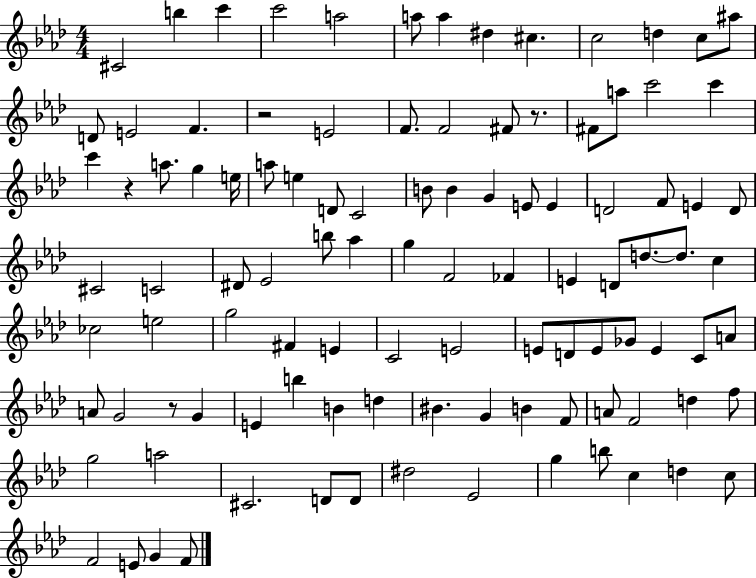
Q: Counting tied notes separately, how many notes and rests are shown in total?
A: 104